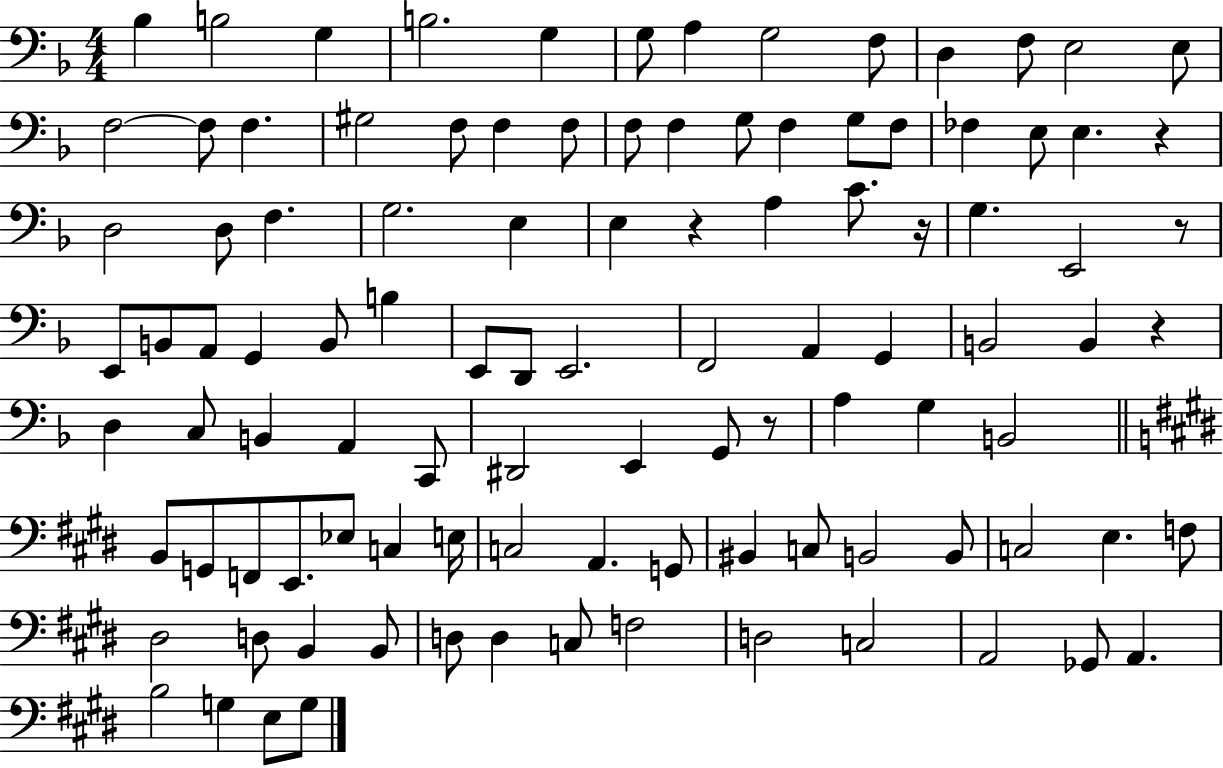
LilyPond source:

{
  \clef bass
  \numericTimeSignature
  \time 4/4
  \key f \major
  bes4 b2 g4 | b2. g4 | g8 a4 g2 f8 | d4 f8 e2 e8 | \break f2~ f8 f4. | gis2 f8 f4 f8 | f8 f4 g8 f4 g8 f8 | fes4 e8 e4. r4 | \break d2 d8 f4. | g2. e4 | e4 r4 a4 c'8. r16 | g4. e,2 r8 | \break e,8 b,8 a,8 g,4 b,8 b4 | e,8 d,8 e,2. | f,2 a,4 g,4 | b,2 b,4 r4 | \break d4 c8 b,4 a,4 c,8 | dis,2 e,4 g,8 r8 | a4 g4 b,2 | \bar "||" \break \key e \major b,8 g,8 f,8 e,8. ees8 c4 e16 | c2 a,4. g,8 | bis,4 c8 b,2 b,8 | c2 e4. f8 | \break dis2 d8 b,4 b,8 | d8 d4 c8 f2 | d2 c2 | a,2 ges,8 a,4. | \break b2 g4 e8 g8 | \bar "|."
}